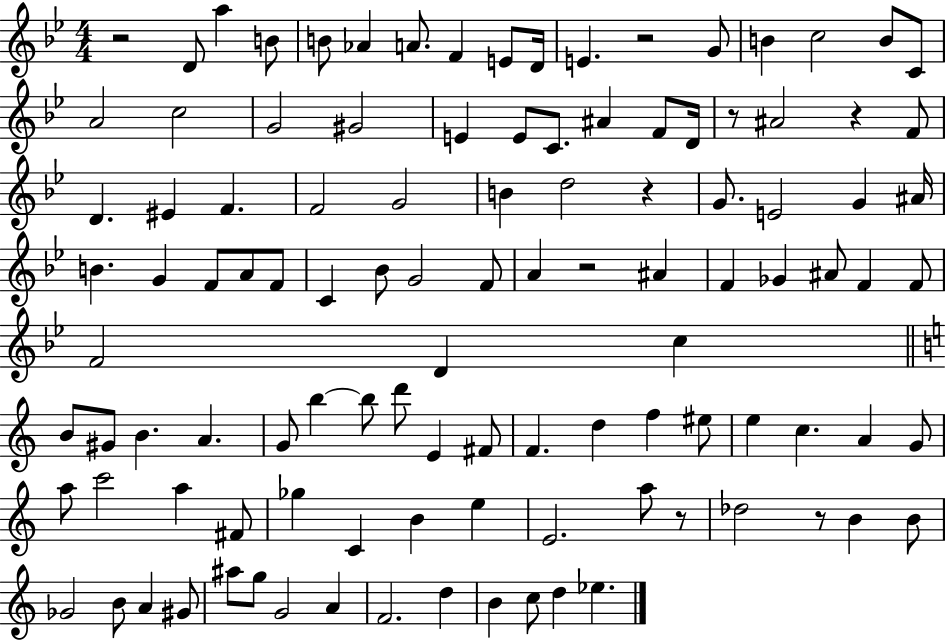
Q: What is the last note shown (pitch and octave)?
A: Eb5